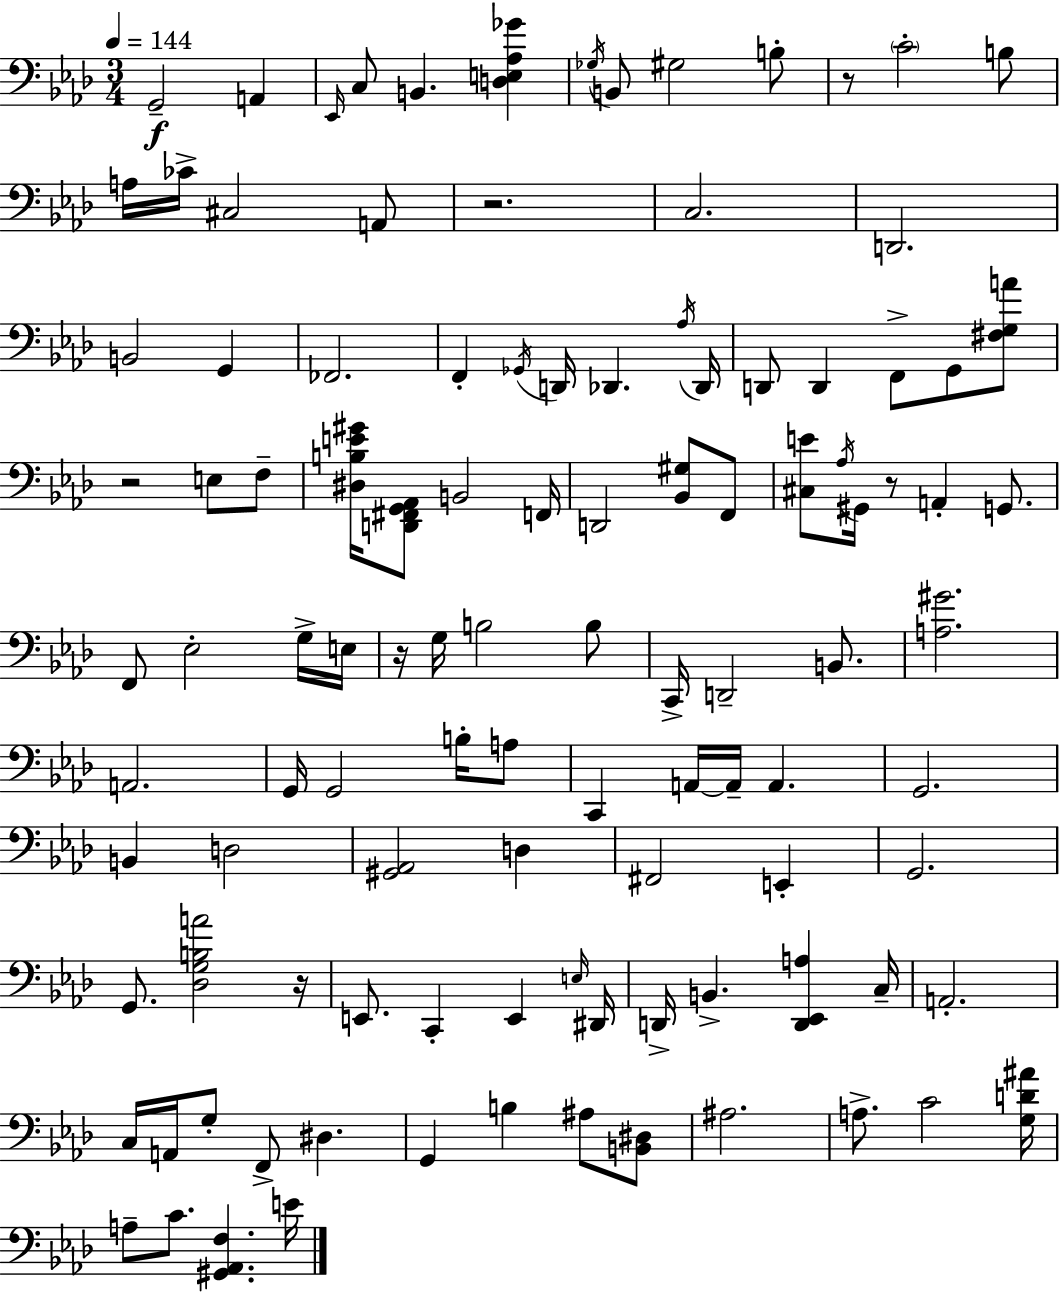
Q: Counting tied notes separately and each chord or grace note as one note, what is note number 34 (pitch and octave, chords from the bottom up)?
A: F3